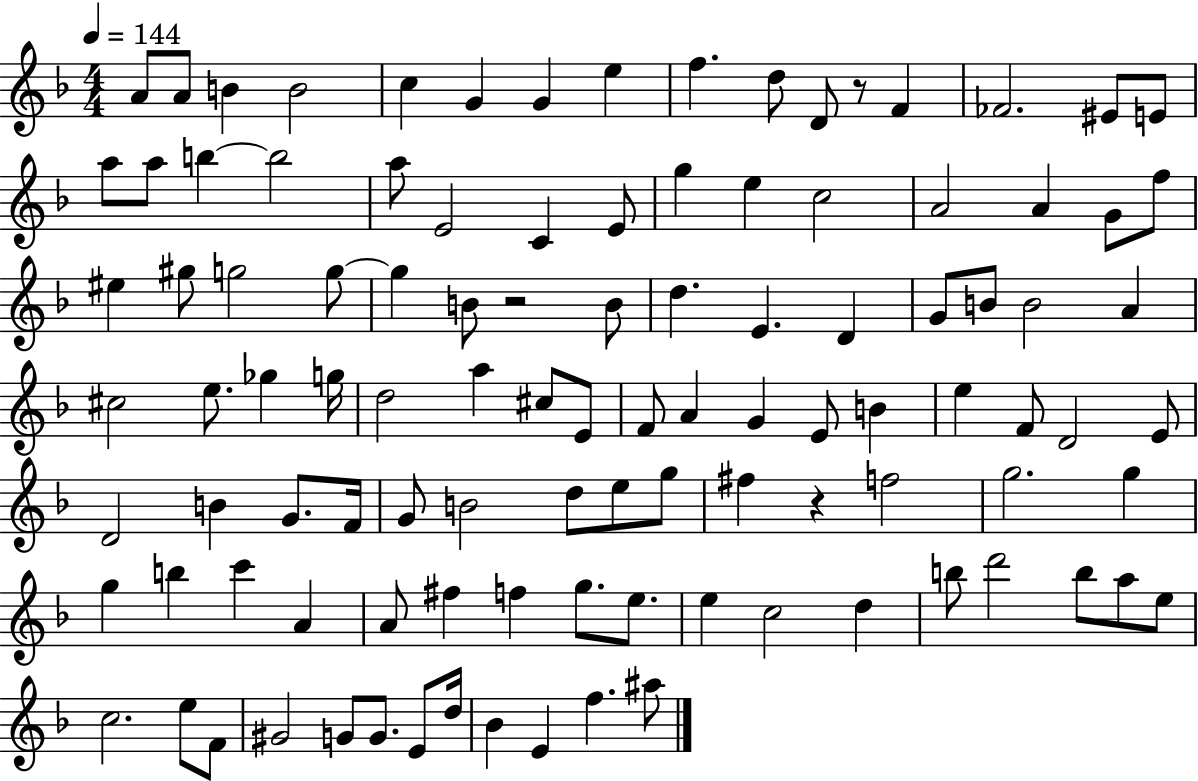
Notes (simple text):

A4/e A4/e B4/q B4/h C5/q G4/q G4/q E5/q F5/q. D5/e D4/e R/e F4/q Fb4/h. E#4/e E4/e A5/e A5/e B5/q B5/h A5/e E4/h C4/q E4/e G5/q E5/q C5/h A4/h A4/q G4/e F5/e E#5/q G#5/e G5/h G5/e G5/q B4/e R/h B4/e D5/q. E4/q. D4/q G4/e B4/e B4/h A4/q C#5/h E5/e. Gb5/q G5/s D5/h A5/q C#5/e E4/e F4/e A4/q G4/q E4/e B4/q E5/q F4/e D4/h E4/e D4/h B4/q G4/e. F4/s G4/e B4/h D5/e E5/e G5/e F#5/q R/q F5/h G5/h. G5/q G5/q B5/q C6/q A4/q A4/e F#5/q F5/q G5/e. E5/e. E5/q C5/h D5/q B5/e D6/h B5/e A5/e E5/e C5/h. E5/e F4/e G#4/h G4/e G4/e. E4/e D5/s Bb4/q E4/q F5/q. A#5/e